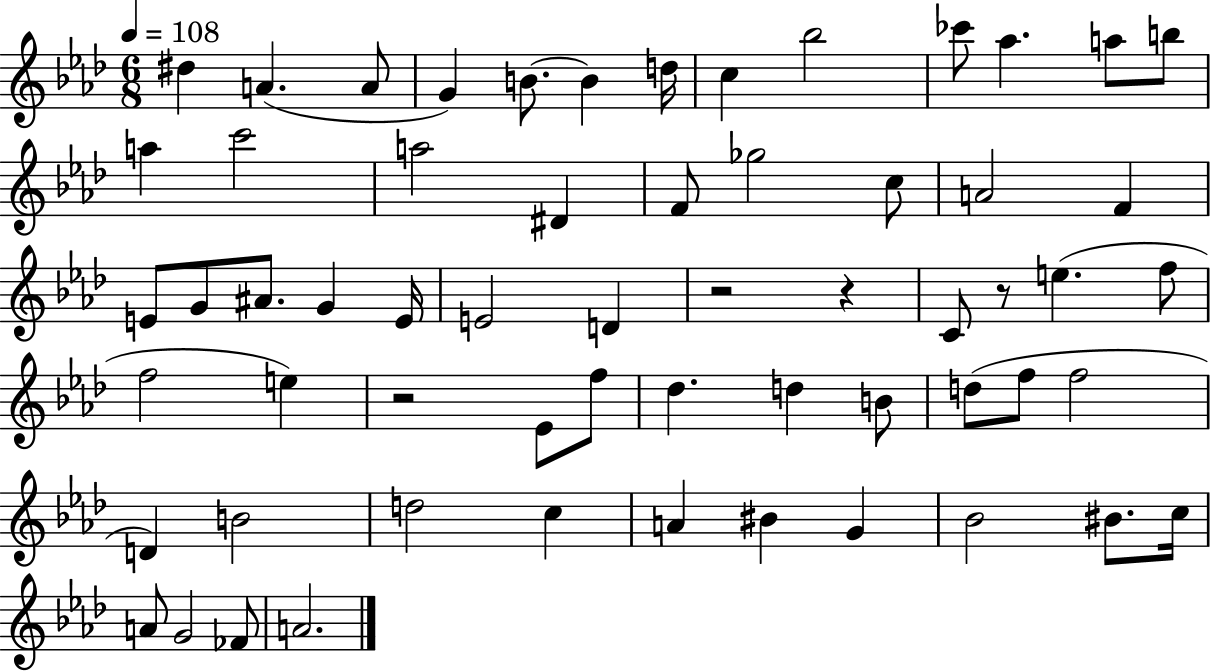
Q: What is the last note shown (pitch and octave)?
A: A4